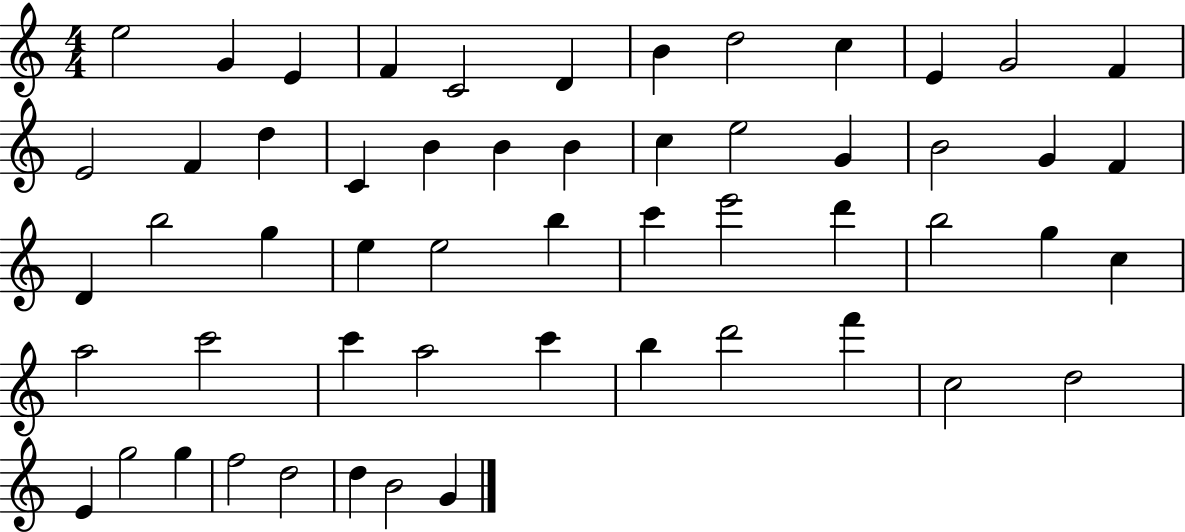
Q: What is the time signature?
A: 4/4